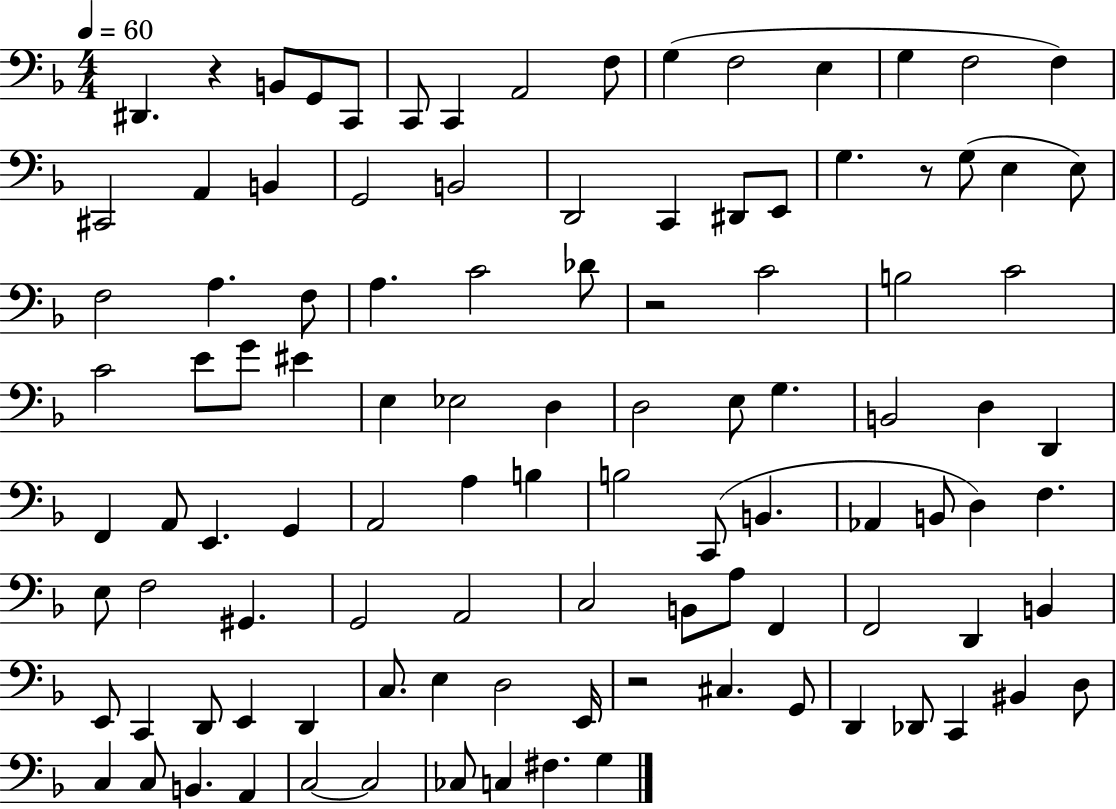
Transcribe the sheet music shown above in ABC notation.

X:1
T:
M:4/4
L:1/8
Q:1/4=60
K:F clef=bass
^D,,3 z2 =B,, G,, C,, | C,, C,,2 A,,4 F, | (G,2 F,4 E,2 | G,2 F,4 F,2) |
^C,,4 A,,2 =B,,2 | G,,4 =B,,4 | D,,4 C,,2 ^D,, E,, | G,3 z (G, E,2 E,) |
F,4 A,3 F, | A,3 C4 _D | z4 C4 | =B,4 C4 |
C4 E G ^E2 | E,2 _E,4 D,2 | D,4 E, G,3 | =B,,4 D,2 D,,2 |
F,,2 A,, E,,3 G,,2 | A,,4 A,2 =B,2 | =B,4 (C,, =B,,3 | _A,,2 =B,, D,2) F,3 |
E, F,4 ^G,,3 | G,,4 A,,4 | C,4 =B,, A, F,,2 | F,,4 D,,2 =B,,2 |
E,, C,,2 D,, E,,2 D,,2 | C,3/2 E,2 D,4 E,,/2 | z4 ^C,3 G,, | D,,2 _D,, C,,2 ^B,,2 =D, |
C,2 C, =B,,3 A,,2 | C,4- C,4 | _C, =C,2 ^F,3 G,2 |]